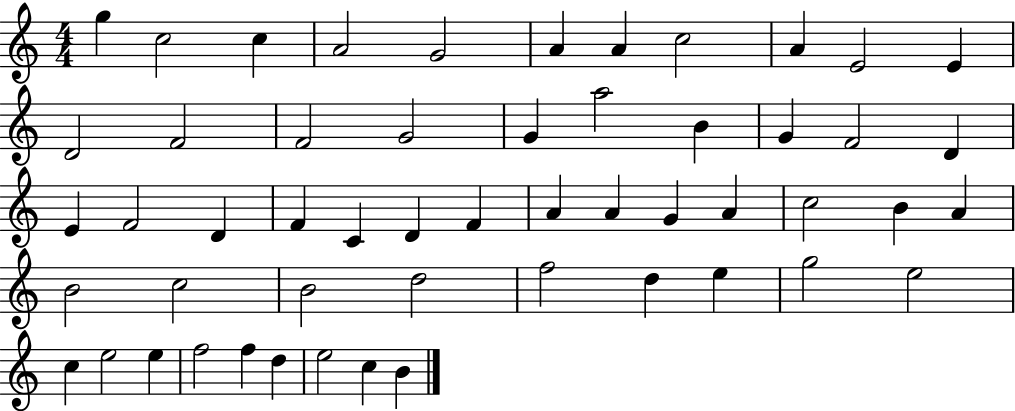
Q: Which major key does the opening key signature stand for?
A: C major